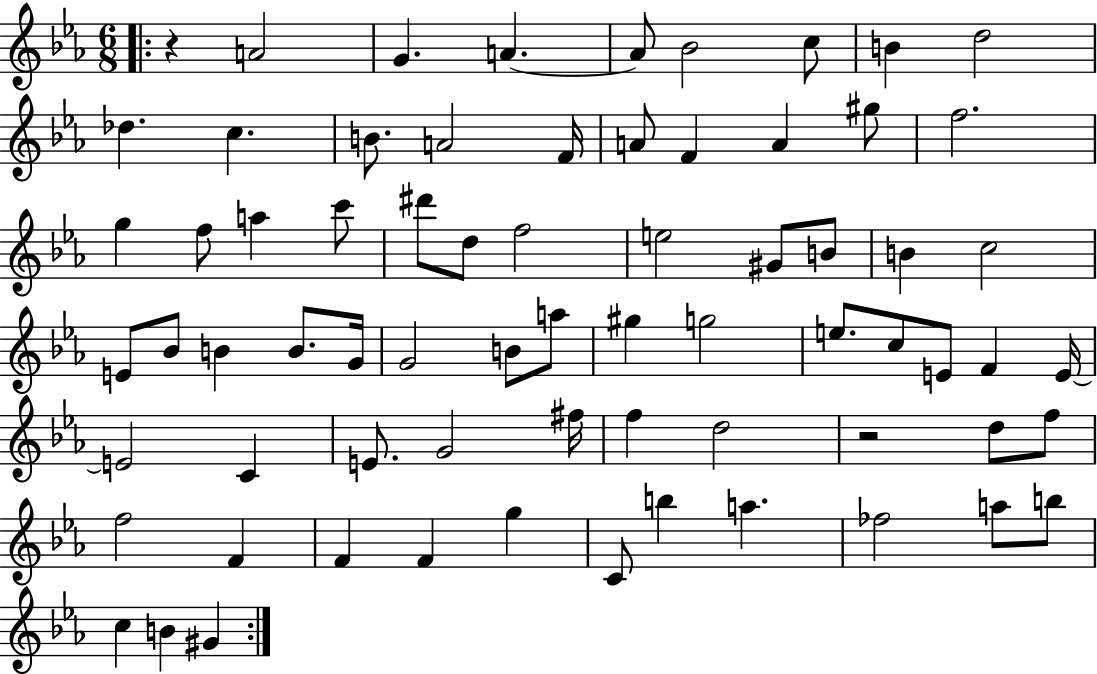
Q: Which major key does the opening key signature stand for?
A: Eb major